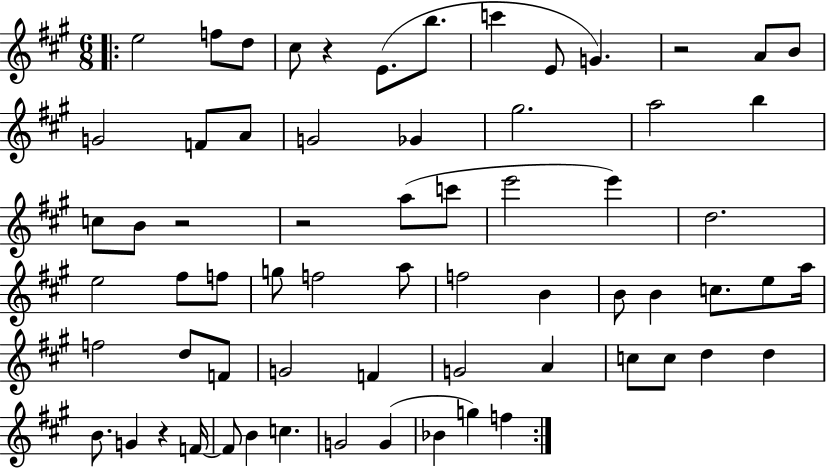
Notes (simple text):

E5/h F5/e D5/e C#5/e R/q E4/e. B5/e. C6/q E4/e G4/q. R/h A4/e B4/e G4/h F4/e A4/e G4/h Gb4/q G#5/h. A5/h B5/q C5/e B4/e R/h R/h A5/e C6/e E6/h E6/q D5/h. E5/h F#5/e F5/e G5/e F5/h A5/e F5/h B4/q B4/e B4/q C5/e. E5/e A5/s F5/h D5/e F4/e G4/h F4/q G4/h A4/q C5/e C5/e D5/q D5/q B4/e. G4/q R/q F4/s F4/e B4/q C5/q. G4/h G4/q Bb4/q G5/q F5/q